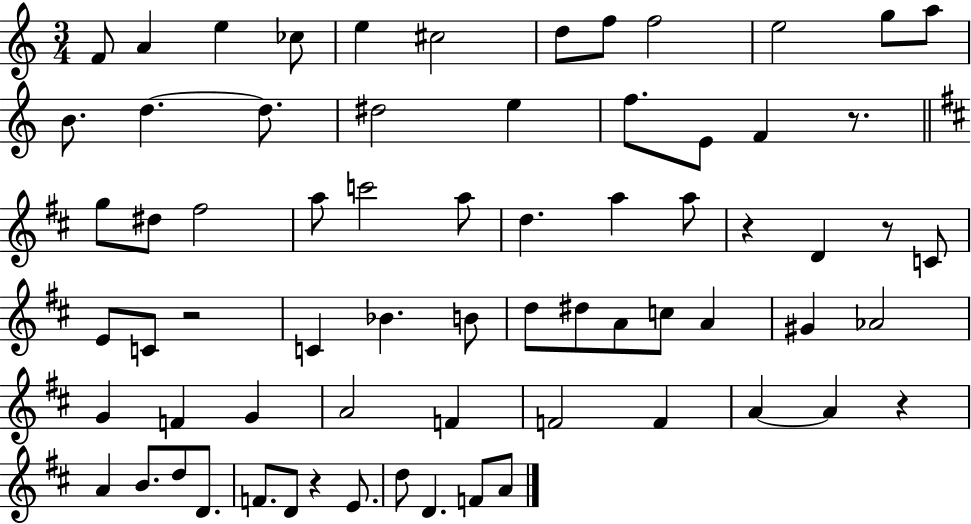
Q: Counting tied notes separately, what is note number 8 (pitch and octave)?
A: F5